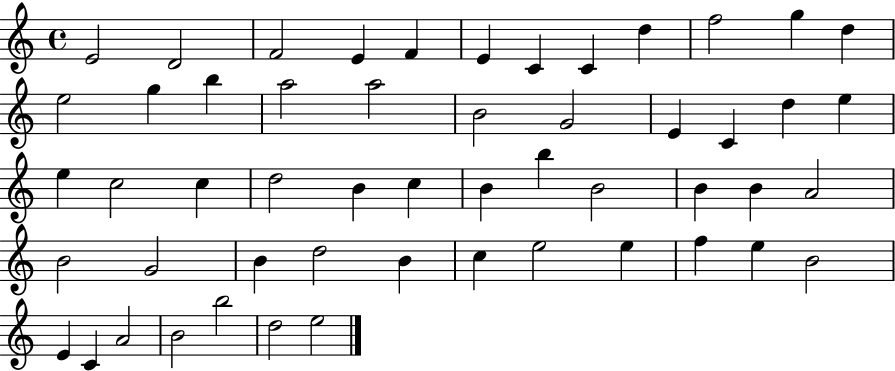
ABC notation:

X:1
T:
M:C
L:1/8
K:C
E4 D4 | F4 E2 F2 | E2 C2 C2 d2 | f4 g2 d2 |
e4 g2 b2 | a4 a4 | B4 G4 | E2 C2 d2 e2 |
e2 c4 c2 | d4 B2 c2 | B2 b2 B4 | B2 B2 A4 |
B4 G4 | B2 d4 B2 | c2 e4 e2 | f2 e2 B4 |
E2 C2 A4 | B4 b4 | d4 e4 |]